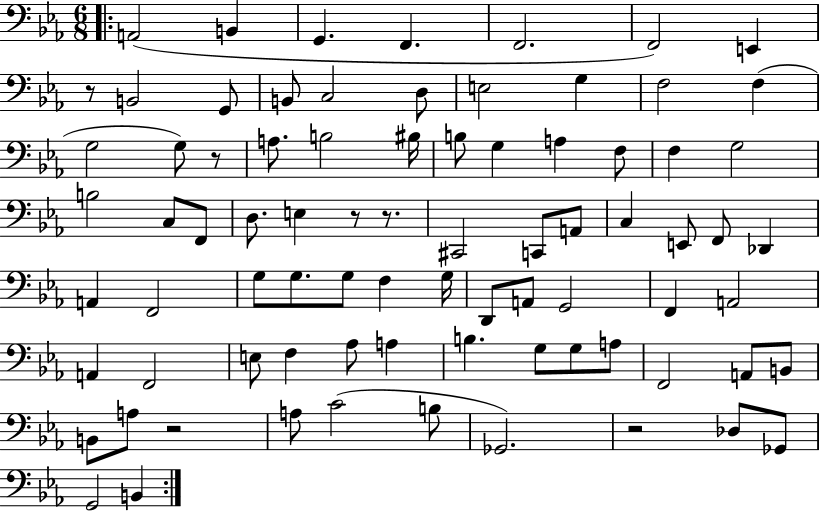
{
  \clef bass
  \numericTimeSignature
  \time 6/8
  \key ees \major
  \repeat volta 2 { \bar ".|:" a,2( b,4 | g,4. f,4. | f,2. | f,2) e,4 | \break r8 b,2 g,8 | b,8 c2 d8 | e2 g4 | f2 f4( | \break g2 g8) r8 | a8. b2 bis16 | b8 g4 a4 f8 | f4 g2 | \break b2 c8 f,8 | d8. e4 r8 r8. | cis,2 c,8 a,8 | c4 e,8 f,8 des,4 | \break a,4 f,2 | g8 g8. g8 f4 g16 | d,8 a,8 g,2 | f,4 a,2 | \break a,4 f,2 | e8 f4 aes8 a4 | b4. g8 g8 a8 | f,2 a,8 b,8 | \break b,8 a8 r2 | a8 c'2( b8 | ges,2.) | r2 des8 ges,8 | \break g,2 b,4 | }
}